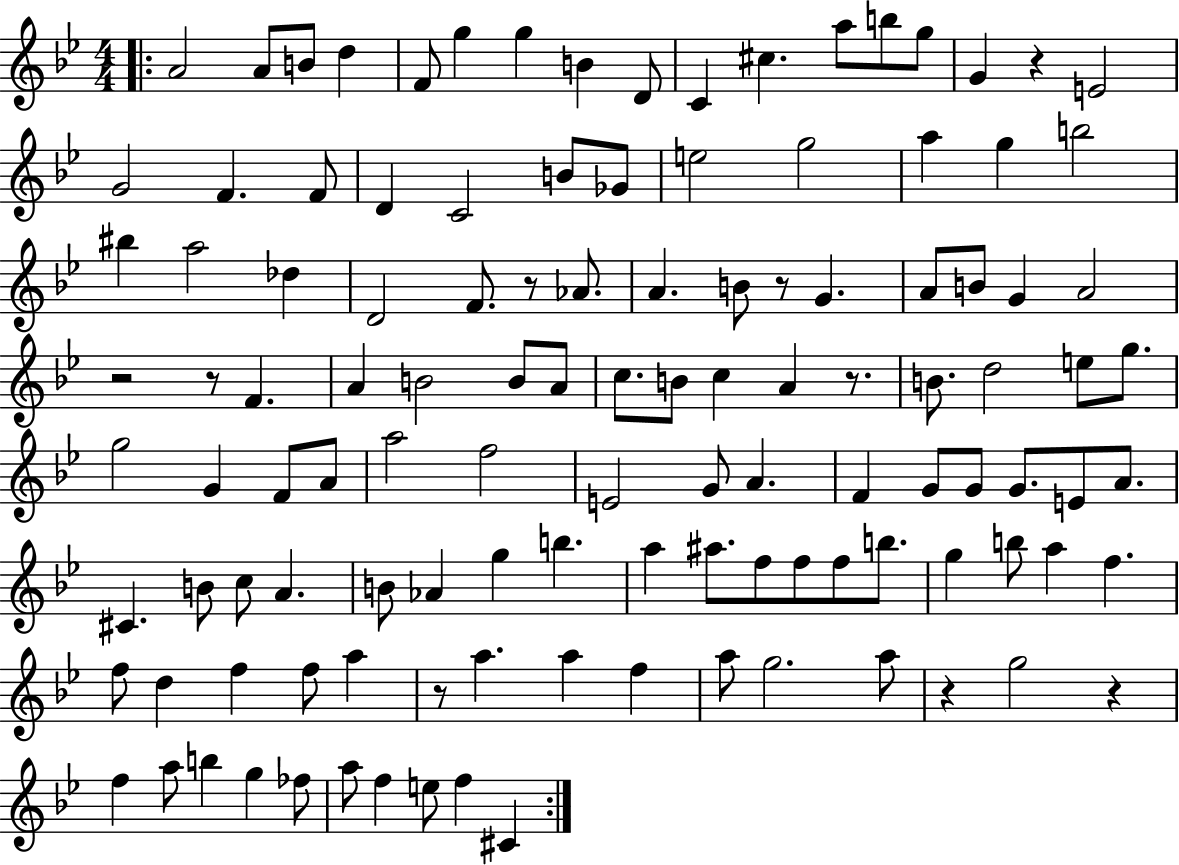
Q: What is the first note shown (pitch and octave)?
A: A4